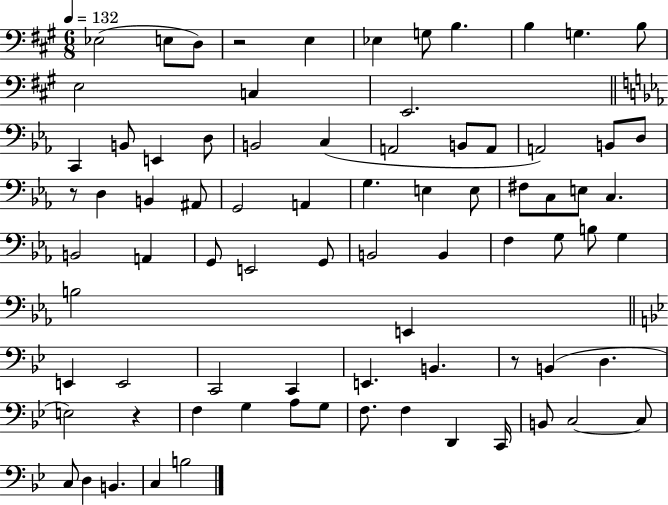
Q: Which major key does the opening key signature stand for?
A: A major